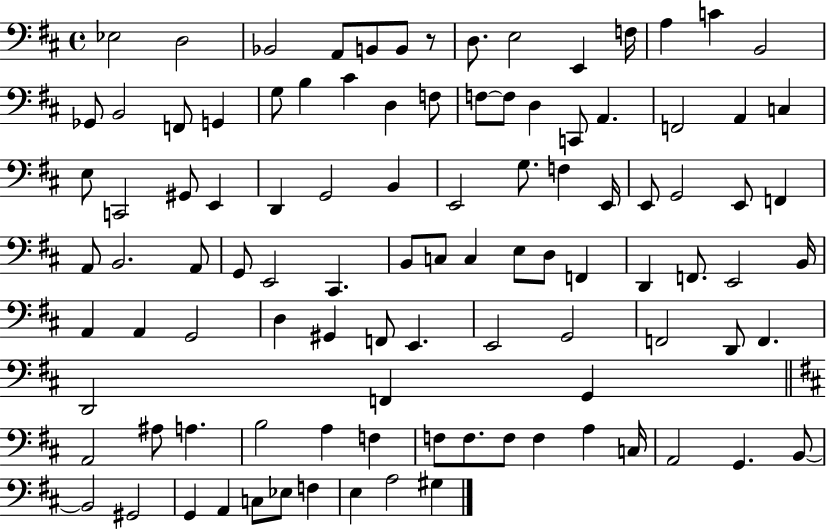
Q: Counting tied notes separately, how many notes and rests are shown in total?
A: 102